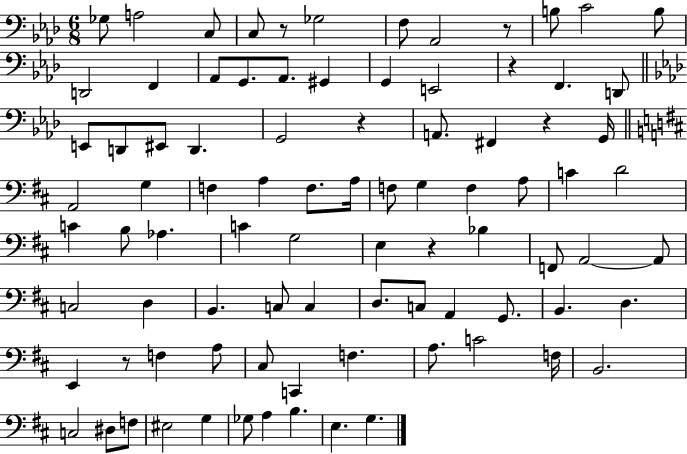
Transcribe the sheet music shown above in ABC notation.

X:1
T:
M:6/8
L:1/8
K:Ab clef=bass
_G, =A,4 C, | C, z _G,4 | F, A,,4 z | =B, C4 =B, |
=D,,4 F,,2 | A,, G,,3/2 A,,3/2 ^G,,2 | G,,2 =E,,4 | z2 F,,3 =D,, ||
K:Fm clef=bass
=E,, =D,, ^E,, =D,,3 | G,,4 z2 | =A,,3/2 ^F,,2 z2 G,,/2 ||
K:D clef=bass
A,,4 G,2 | =F,2 A,2 =F,3/2 A,/2 | =F, G,2 =F,2 A, | =C2 D4 |
=C2 B, _A,3 | =C2 G,4 | E,2 z2 _B,2 | =F,, A,,4- A,, |
=C,4 D,2 | B,,3 =C, =C,2 | D,3/2 =C, A,,2 G,,3/2 | B,,3 D,3 |
E,,2 z =F,2 A, | C, =C,,2 =F,3 | A,3/2 =C4 =F,/2 | B,,6 |
=C,4 ^D, =F, | ^E,4 G,2 | _G, A,2 B,3 | E,3 G,3 |]